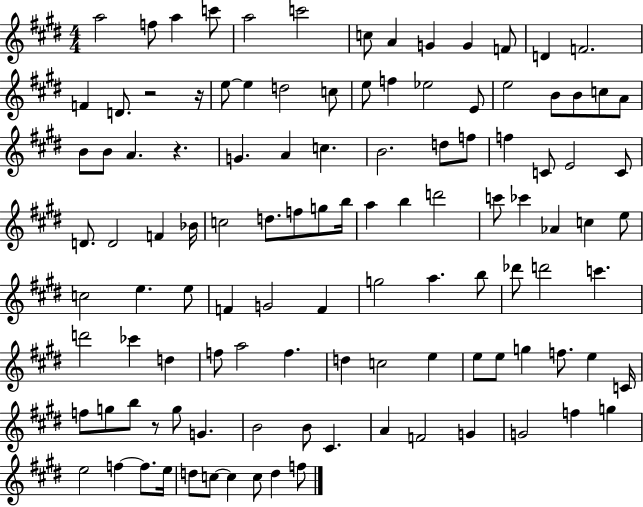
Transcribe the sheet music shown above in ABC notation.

X:1
T:
M:4/4
L:1/8
K:E
a4 =f a2 =c' | a4 =c'4 | =c A2 =G2 =G2 =F | =D2 =F6 |
=F2 =D3/2 z4 z/2 | e- e2 =d4 =c | e =f2 _e4 =E | e4 B B =c A |
B B A3 z3 | =G3 A2 =c3 | B6 =d =f | =f2 =C E4 =C |
=D3/2 =D4 =F2 _B/2 | =c4 =d3/2 =f =g b/2 | a2 b2 =d'4 | =c' _c'2 _A2 =c2 e |
=c4 e3 e | =F2 =G4 =F2 | =g4 a3 b | _d' =d'4 =c'3 |
=d'4 _c'2 =d2 | =f a4 =f3 | =d2 =c4 e2 | e e =g2 =f3/2 e2 =C/2 |
=f =g b z =g =G3 | B4 B C3 | A2 =F4 =G2 | =G4 =f2 =g2 |
e4 =f2- =f3/2 e/2 | =d =c- =c2 =c =d2 =f |]